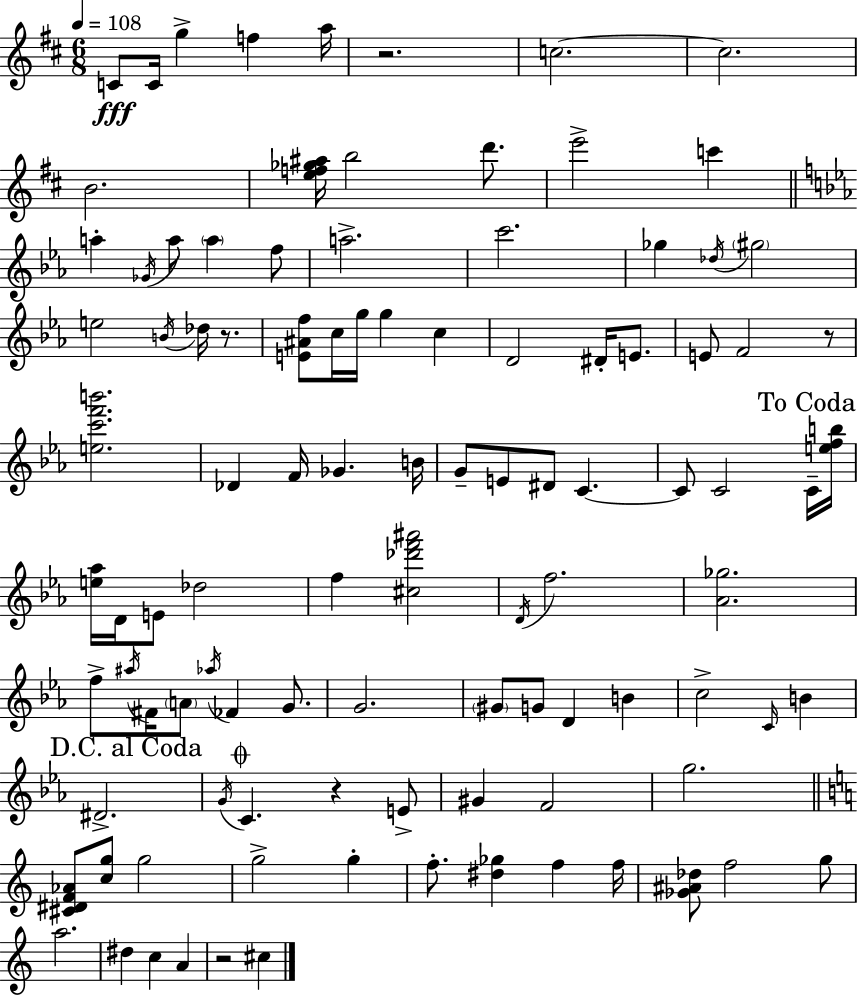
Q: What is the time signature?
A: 6/8